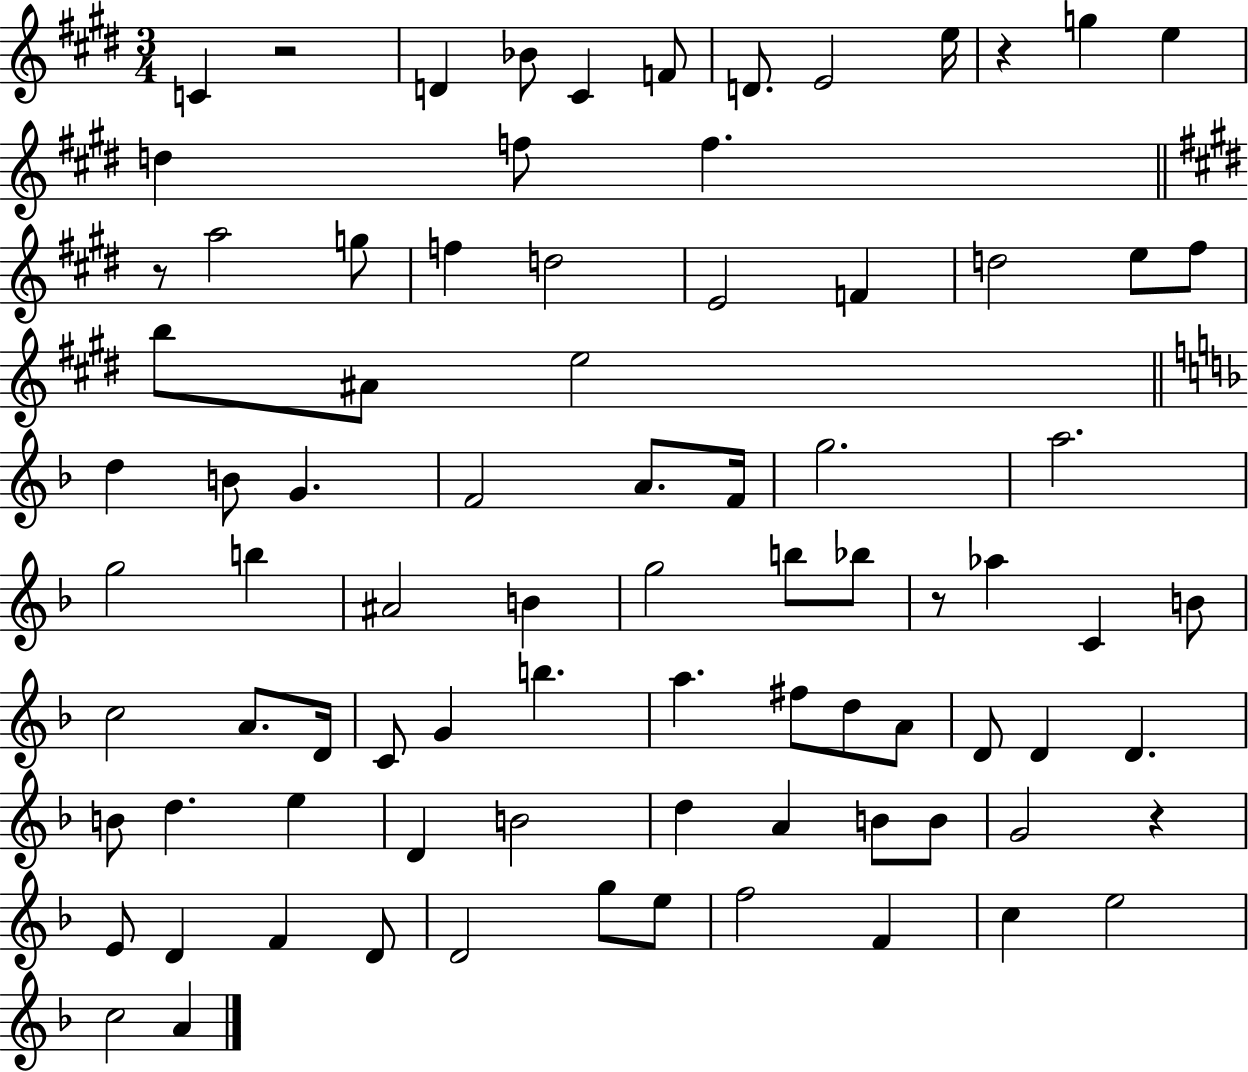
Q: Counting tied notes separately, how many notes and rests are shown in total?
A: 84